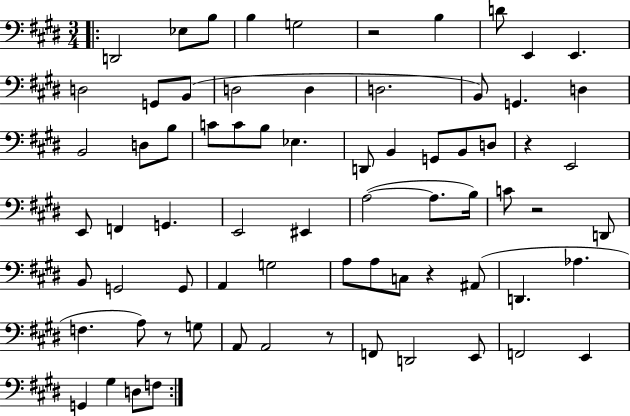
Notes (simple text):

D2/h Eb3/e B3/e B3/q G3/h R/h B3/q D4/e E2/q E2/q. D3/h G2/e B2/e D3/h D3/q D3/h. B2/e G2/q. D3/q B2/h D3/e B3/e C4/e C4/e B3/e Eb3/q. D2/e B2/q G2/e B2/e D3/e R/q E2/h E2/e F2/q G2/q. E2/h E#2/q A3/h A3/e. B3/s C4/e R/h D2/e B2/e G2/h G2/e A2/q G3/h A3/e A3/e C3/e R/q A#2/e D2/q. Ab3/q. F3/q. A3/e R/e G3/e A2/e A2/h R/e F2/e D2/h E2/e F2/h E2/q G2/q G#3/q D3/e F3/e